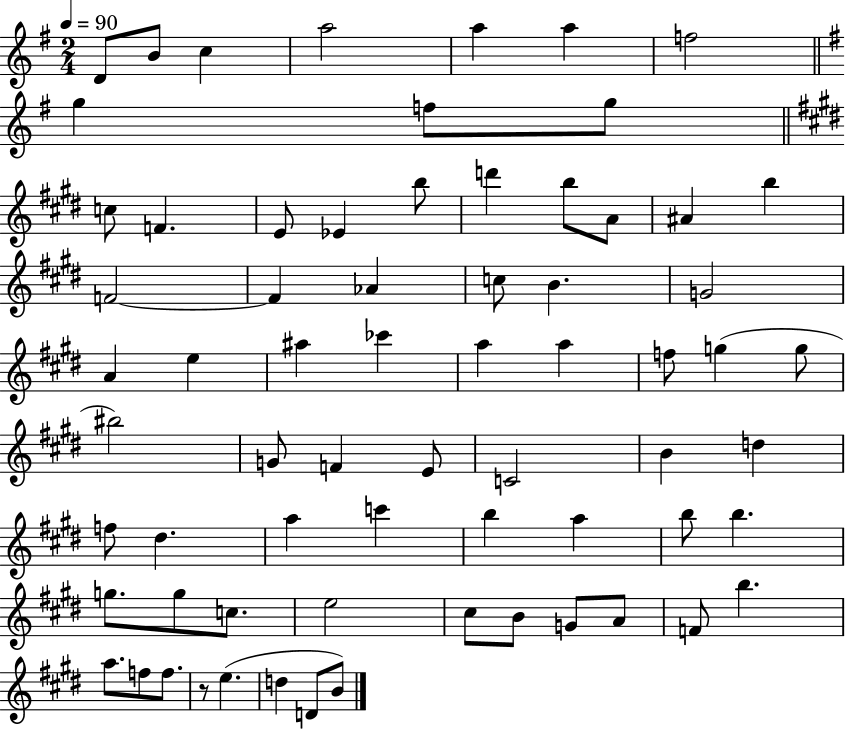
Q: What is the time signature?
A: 2/4